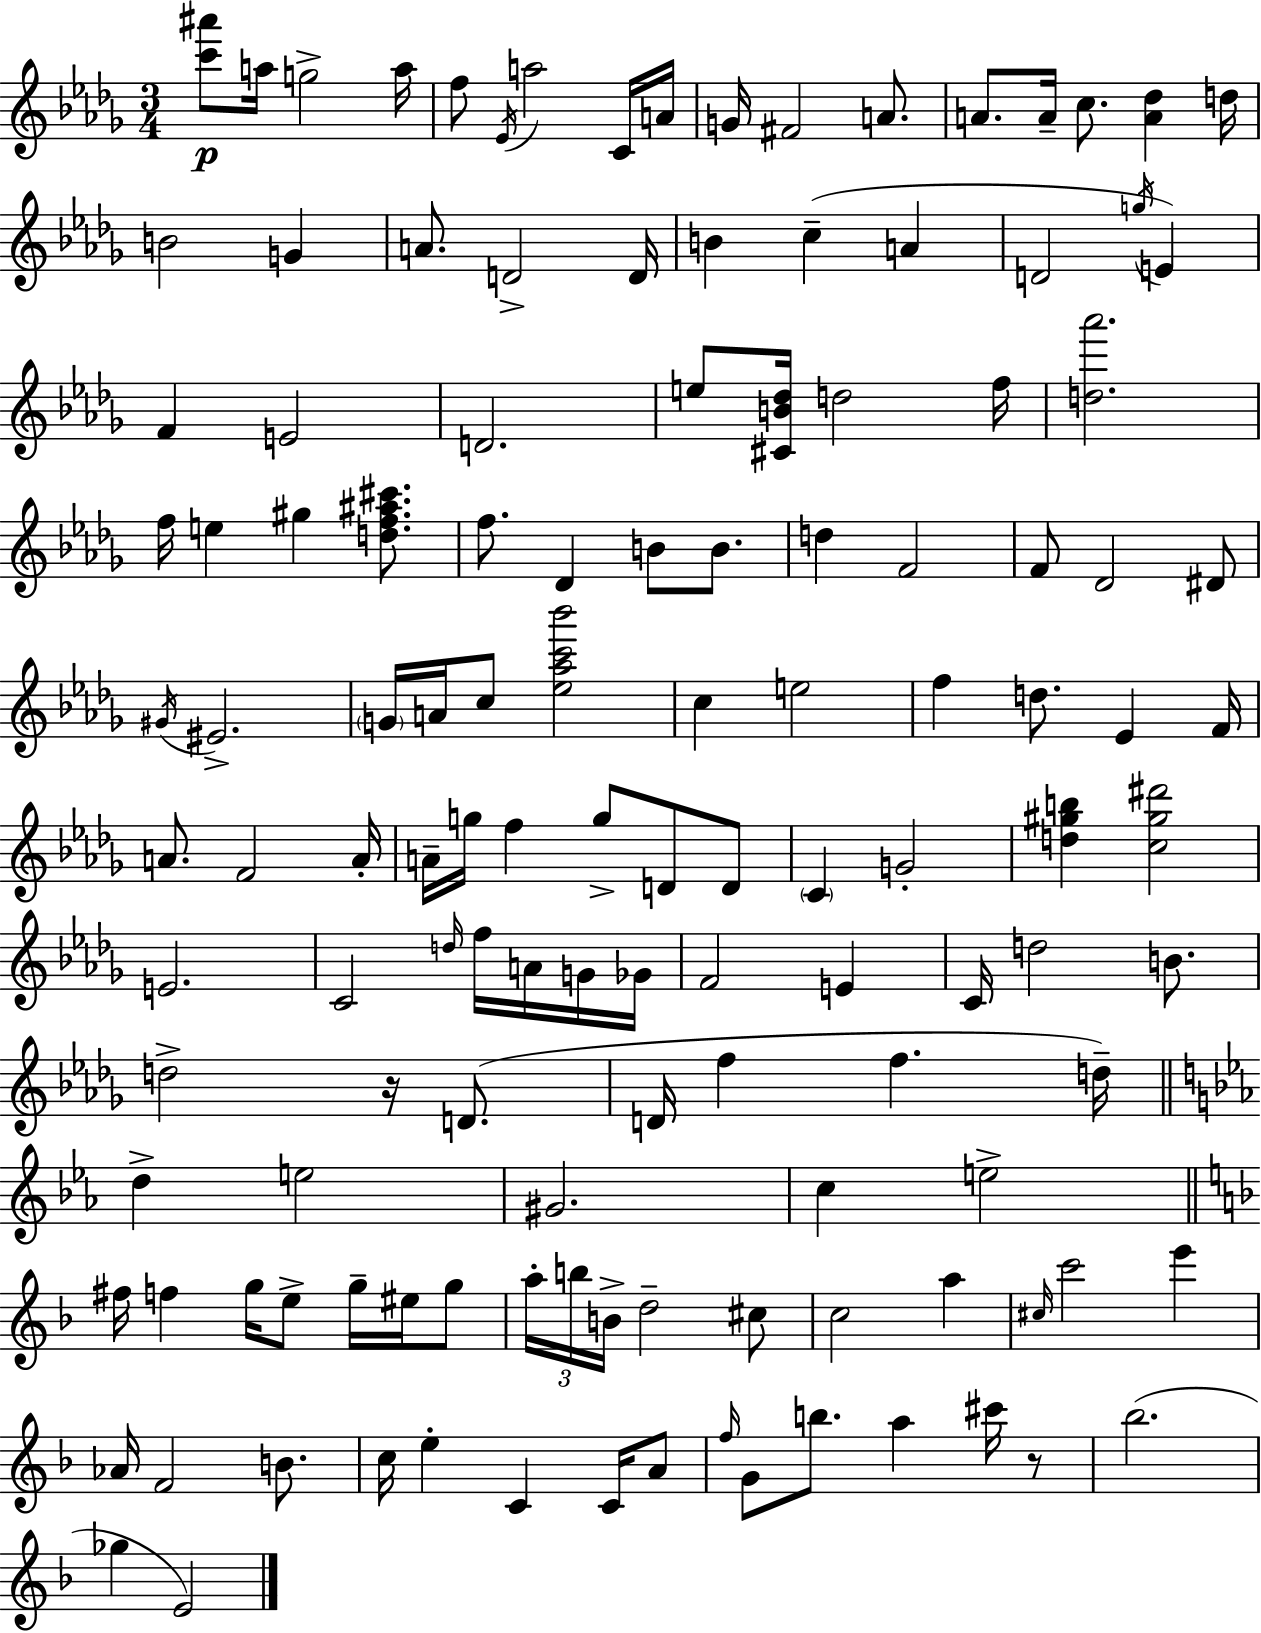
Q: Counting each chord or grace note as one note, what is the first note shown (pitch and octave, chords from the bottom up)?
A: [C6,A#6]